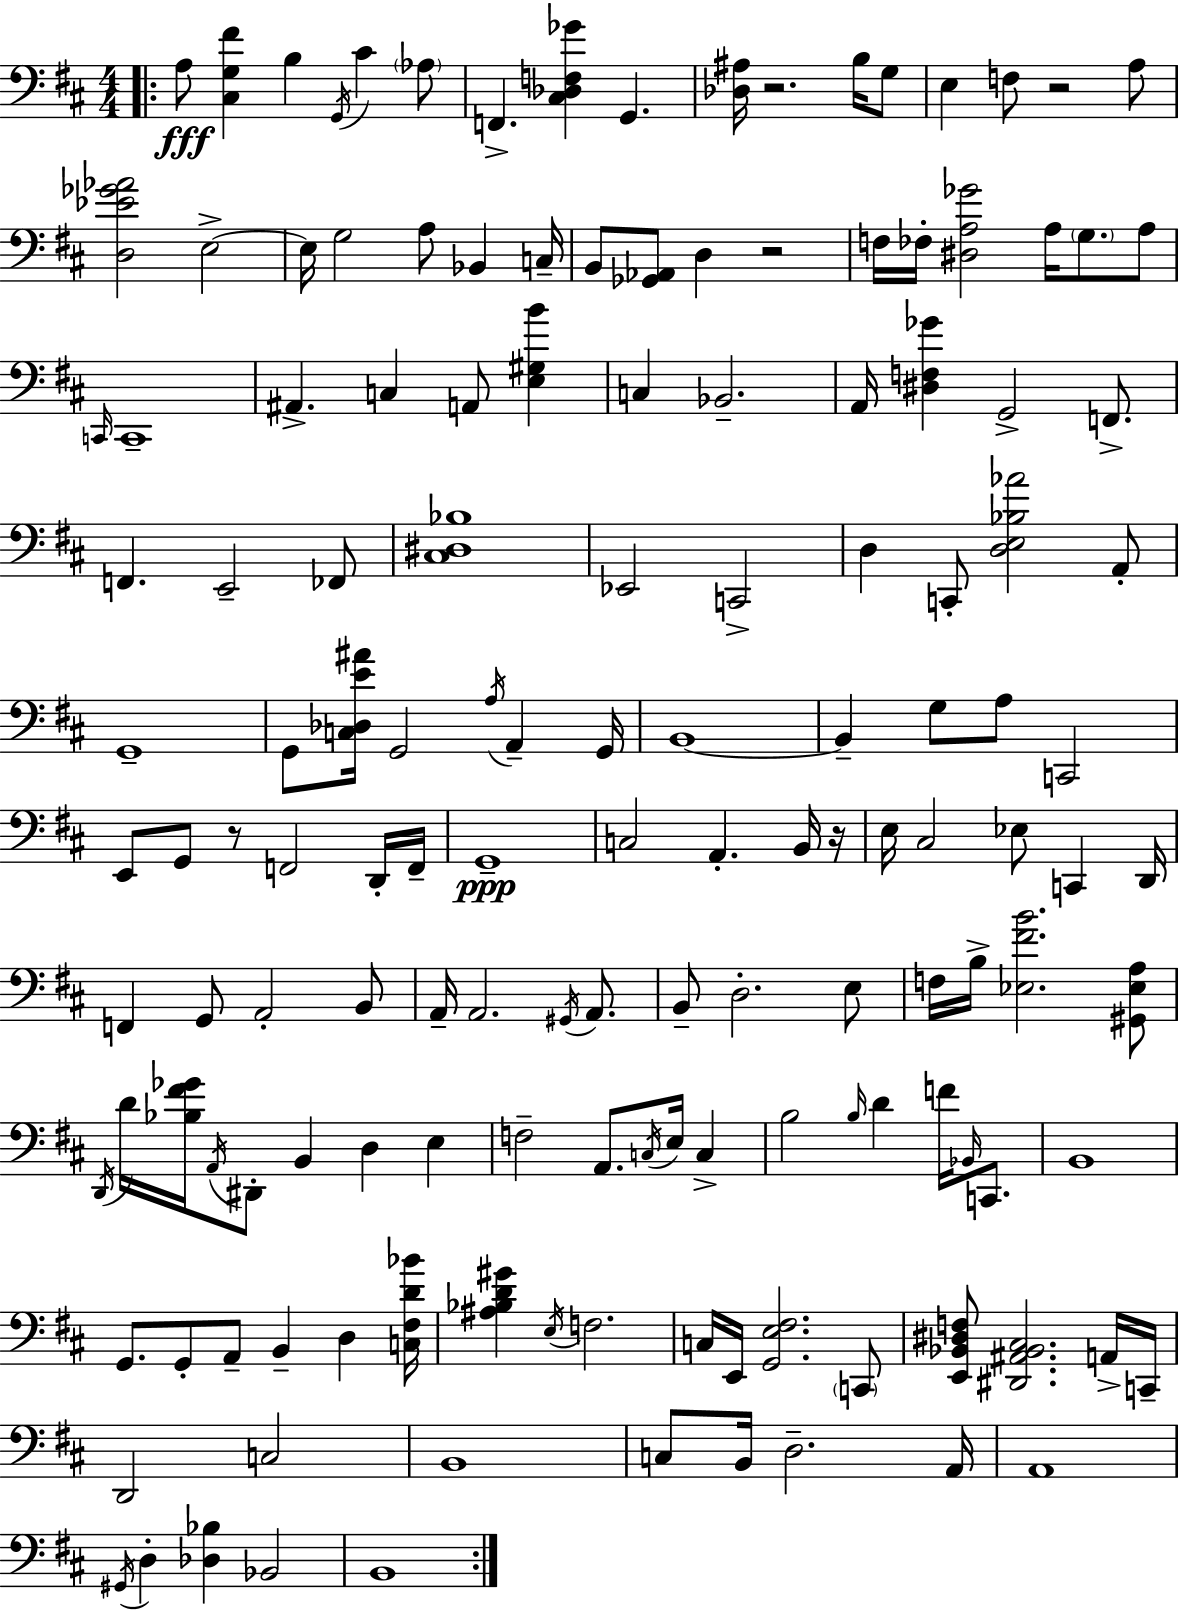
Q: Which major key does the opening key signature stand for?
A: D major